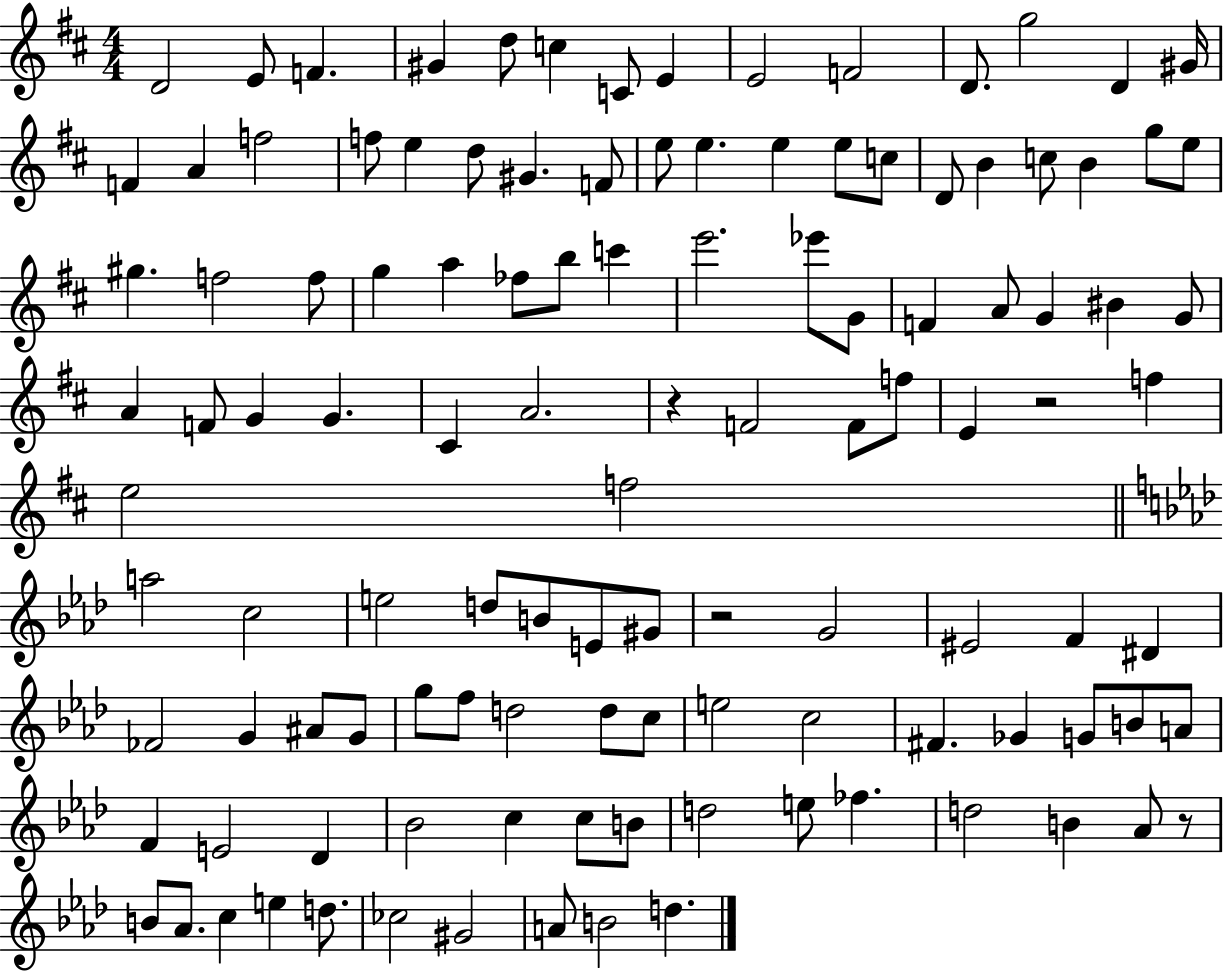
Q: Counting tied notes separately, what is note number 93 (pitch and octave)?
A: Bb4